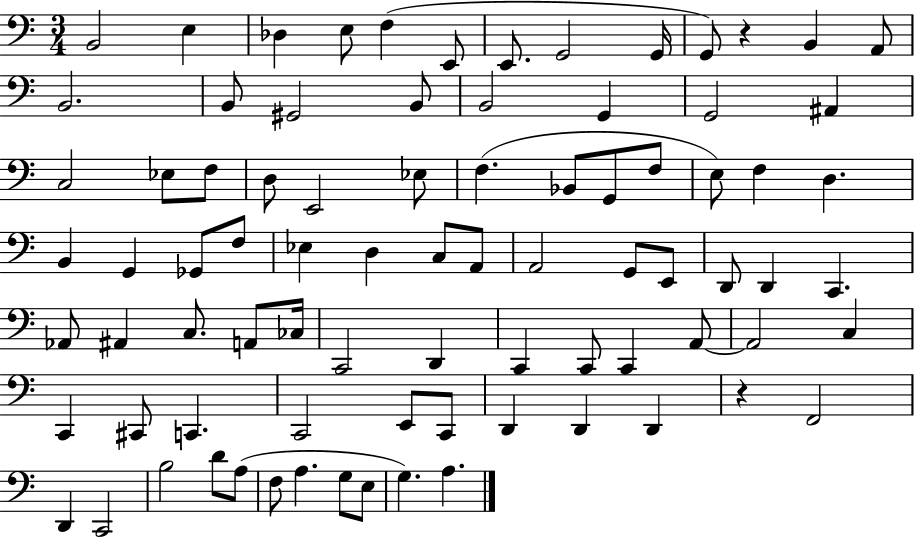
{
  \clef bass
  \numericTimeSignature
  \time 3/4
  \key c \major
  b,2 e4 | des4 e8 f4( e,8 | e,8. g,2 g,16 | g,8) r4 b,4 a,8 | \break b,2. | b,8 gis,2 b,8 | b,2 g,4 | g,2 ais,4 | \break c2 ees8 f8 | d8 e,2 ees8 | f4.( bes,8 g,8 f8 | e8) f4 d4. | \break b,4 g,4 ges,8 f8 | ees4 d4 c8 a,8 | a,2 g,8 e,8 | d,8 d,4 c,4. | \break aes,8 ais,4 c8. a,8 ces16 | c,2 d,4 | c,4 c,8 c,4 a,8~ | a,2 c4 | \break c,4 cis,8 c,4. | c,2 e,8 c,8 | d,4 d,4 d,4 | r4 f,2 | \break d,4 c,2 | b2 d'8 a8( | f8 a4. g8 e8 | g4.) a4. | \break \bar "|."
}